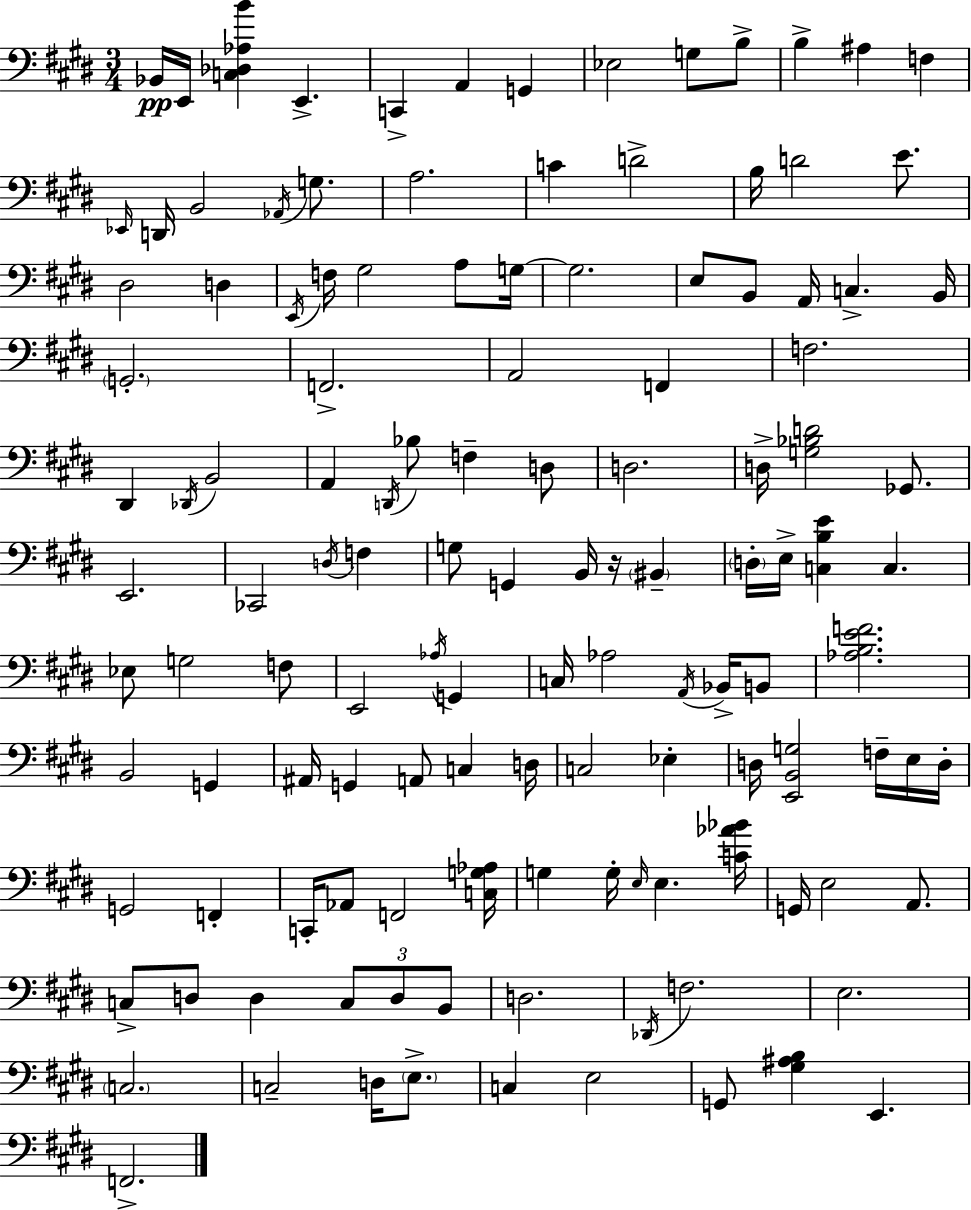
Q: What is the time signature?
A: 3/4